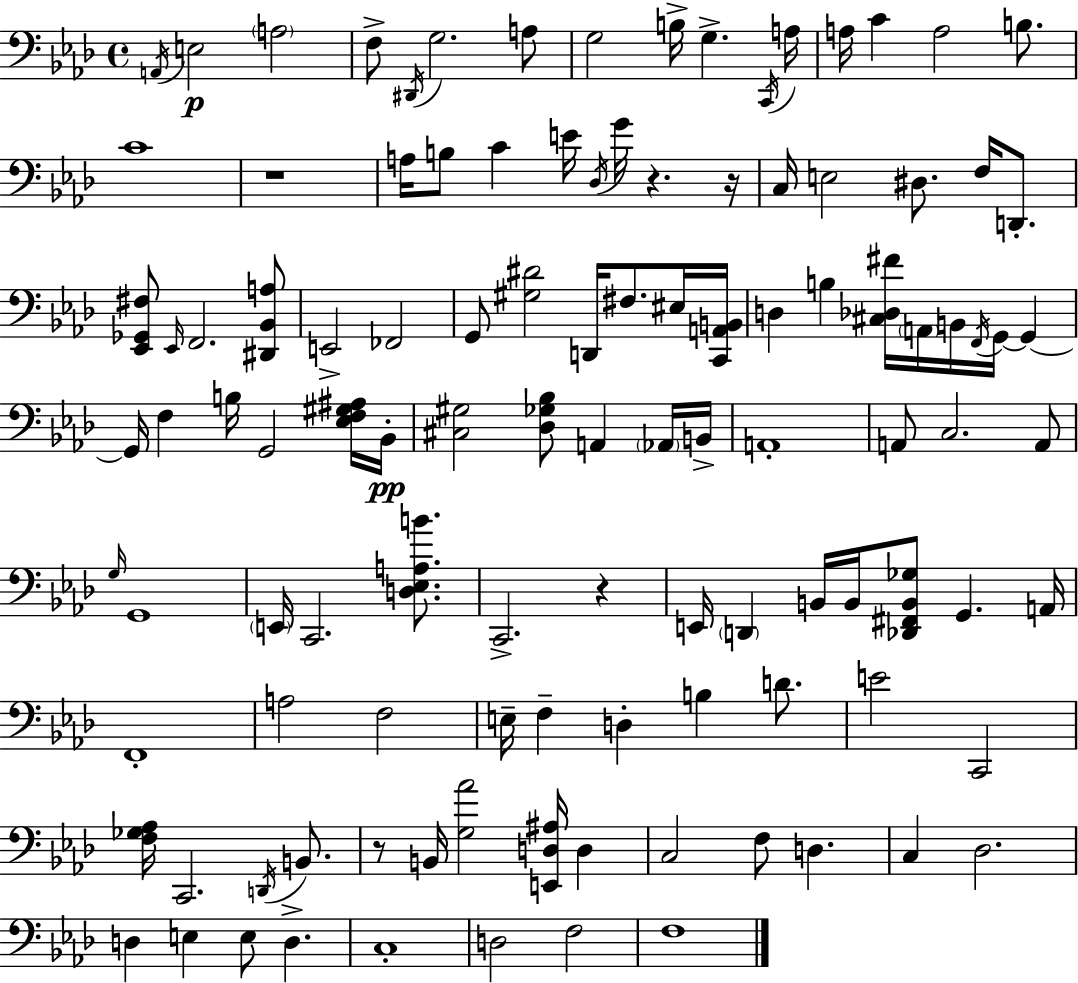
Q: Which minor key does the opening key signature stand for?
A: F minor